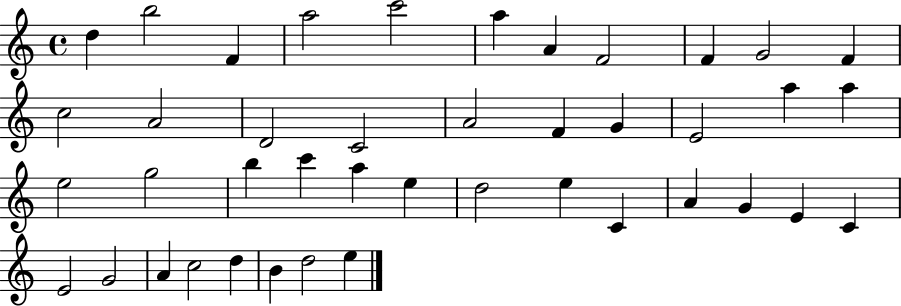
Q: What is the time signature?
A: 4/4